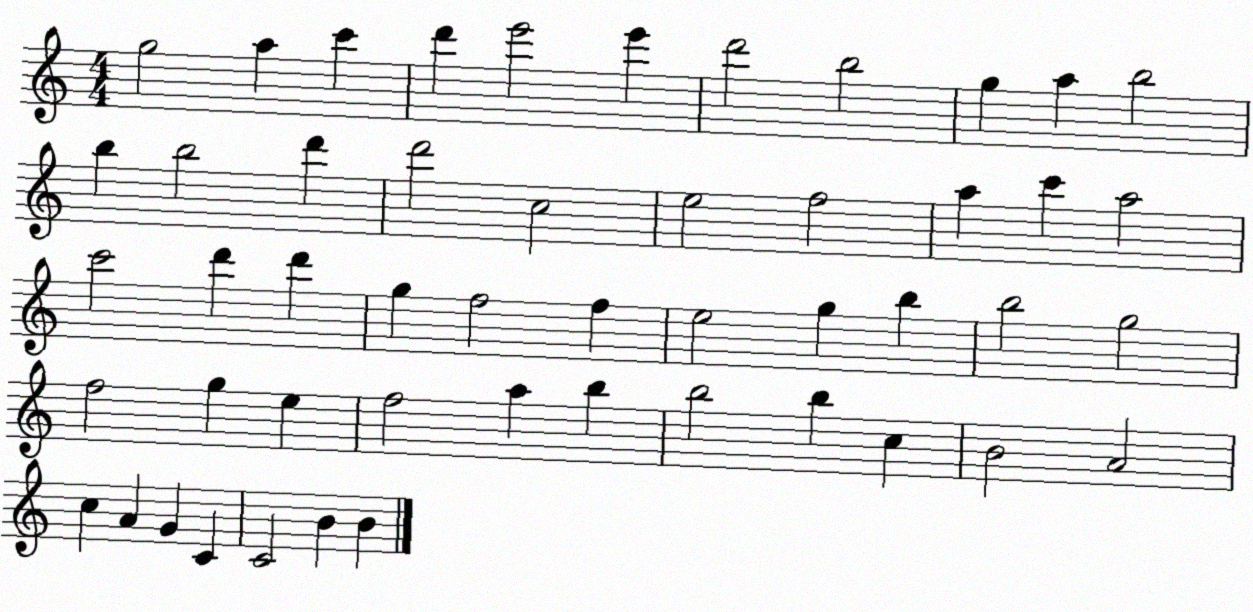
X:1
T:
M:4/4
L:1/8
K:C
g4 a2 c'2 | d'2 e'4 e'2 | d'4 b4 | g2 a2 b4 |
b2 b4 d'2 | d'4 c4 | e4 f4 | a2 c'2 a4 |
c'4 d'2 d'2 | g2 f4 f2 | e4 g2 b2 | b4 g4 |
f4 g2 e2 | f4 a2 b2 | b4 b2 c2 | B4 A4 |
c2 A2 G2 C2 | C4 B2 B2 |]